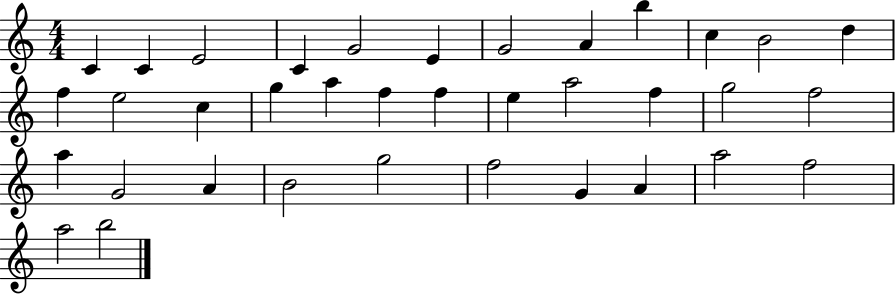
C4/q C4/q E4/h C4/q G4/h E4/q G4/h A4/q B5/q C5/q B4/h D5/q F5/q E5/h C5/q G5/q A5/q F5/q F5/q E5/q A5/h F5/q G5/h F5/h A5/q G4/h A4/q B4/h G5/h F5/h G4/q A4/q A5/h F5/h A5/h B5/h